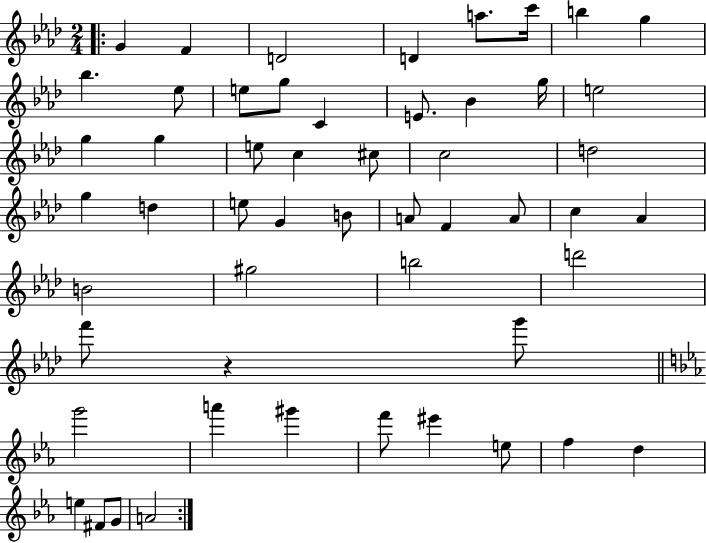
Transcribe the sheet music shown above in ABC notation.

X:1
T:
M:2/4
L:1/8
K:Ab
|: G2 F2 | =D4 | =D2 =a3/2 c'/2 | =b2 g2 |
b3 e | =e g C2 | =E3/2 B2 g/2 | =e4 |
g2 g2 | =e c2 ^c | c4 | =d4 |
g2 =d2 | =e G2 =B | =A F2 =A | c2 A2 |
=B4 | ^g4 | =b4 | =d'4 |
f' z2 g' ||
K:Cm
g'4 | =a'2 ^g'2 | f' ^e'2 =e | f2 d2 |
=e2 ^F G | =A4 :|